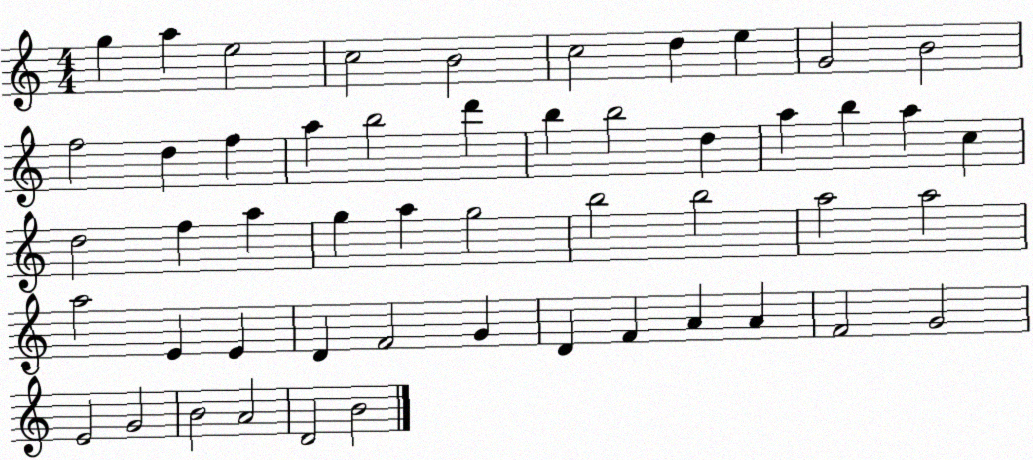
X:1
T:
M:4/4
L:1/8
K:C
g2 a2 e4 | c4 B4 | c4 d2 e2 | G4 B4 |
f4 d2 f2 | a2 b4 d'2 | b2 b4 d2 | a2 b2 a2 c2 |
d4 f2 a2 | g2 a2 g4 | b4 b4 | a4 a4 |
a4 E2 E2 | D2 F4 G2 | D2 F2 A2 A2 | F4 G4 |
E4 G4 | B4 A4 | D4 B4 |]